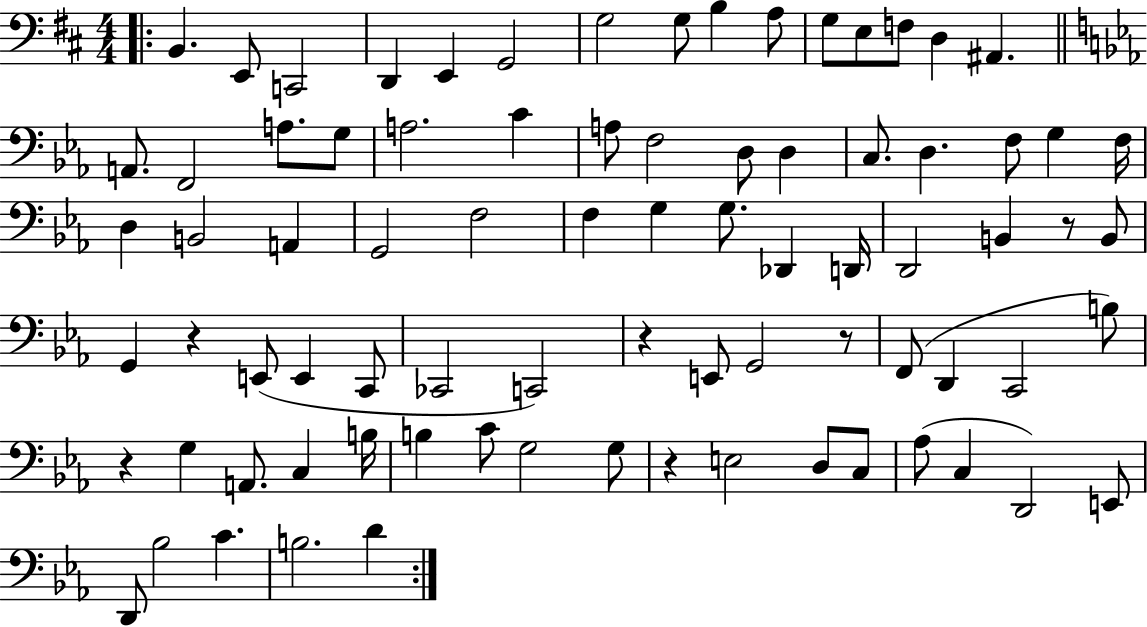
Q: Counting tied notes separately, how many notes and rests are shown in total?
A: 81